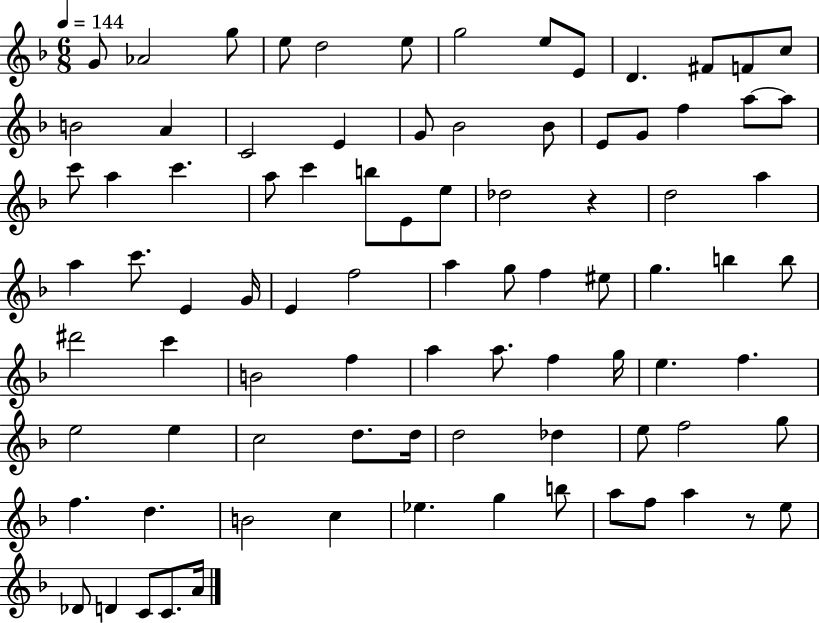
G4/e Ab4/h G5/e E5/e D5/h E5/e G5/h E5/e E4/e D4/q. F#4/e F4/e C5/e B4/h A4/q C4/h E4/q G4/e Bb4/h Bb4/e E4/e G4/e F5/q A5/e A5/e C6/e A5/q C6/q. A5/e C6/q B5/e E4/e E5/e Db5/h R/q D5/h A5/q A5/q C6/e. E4/q G4/s E4/q F5/h A5/q G5/e F5/q E#5/e G5/q. B5/q B5/e D#6/h C6/q B4/h F5/q A5/q A5/e. F5/q G5/s E5/q. F5/q. E5/h E5/q C5/h D5/e. D5/s D5/h Db5/q E5/e F5/h G5/e F5/q. D5/q. B4/h C5/q Eb5/q. G5/q B5/e A5/e F5/e A5/q R/e E5/e Db4/e D4/q C4/e C4/e. A4/s